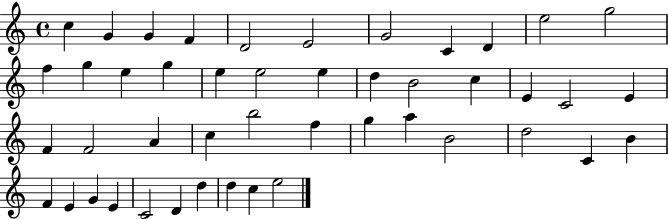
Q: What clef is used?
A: treble